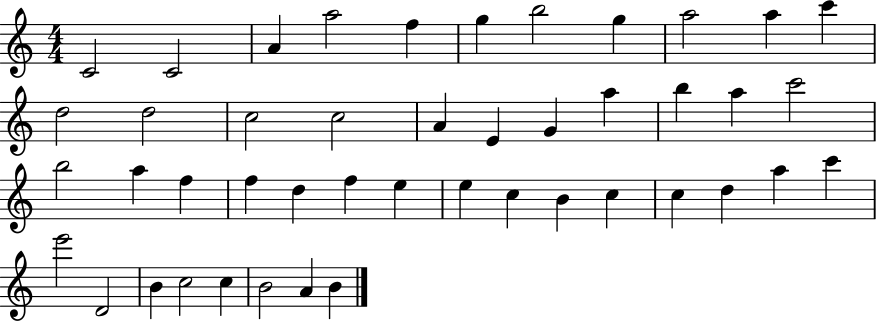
{
  \clef treble
  \numericTimeSignature
  \time 4/4
  \key c \major
  c'2 c'2 | a'4 a''2 f''4 | g''4 b''2 g''4 | a''2 a''4 c'''4 | \break d''2 d''2 | c''2 c''2 | a'4 e'4 g'4 a''4 | b''4 a''4 c'''2 | \break b''2 a''4 f''4 | f''4 d''4 f''4 e''4 | e''4 c''4 b'4 c''4 | c''4 d''4 a''4 c'''4 | \break e'''2 d'2 | b'4 c''2 c''4 | b'2 a'4 b'4 | \bar "|."
}